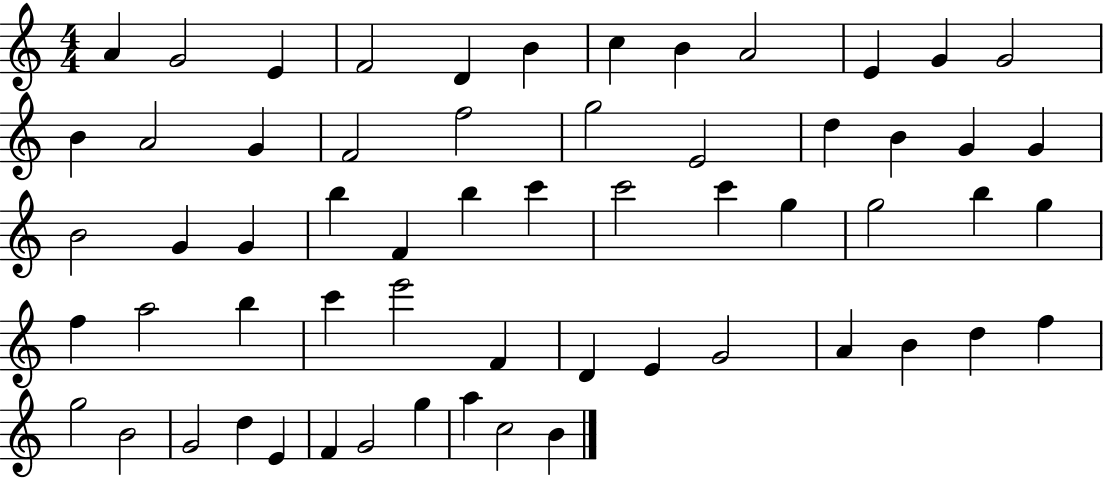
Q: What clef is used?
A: treble